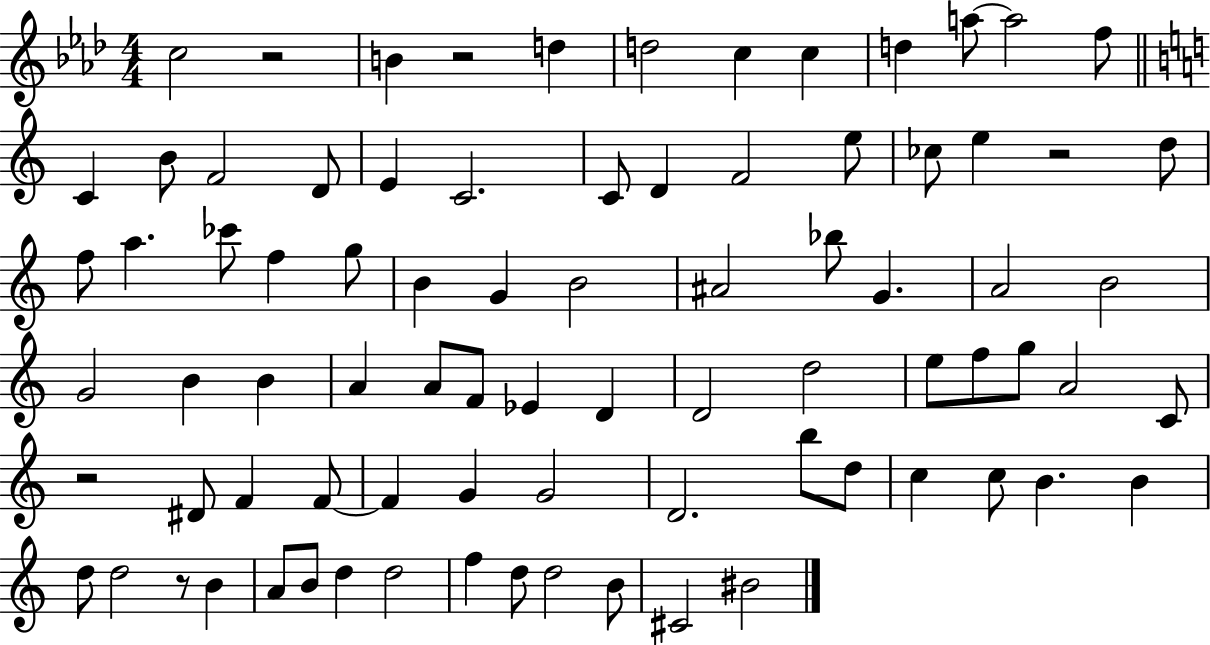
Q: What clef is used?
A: treble